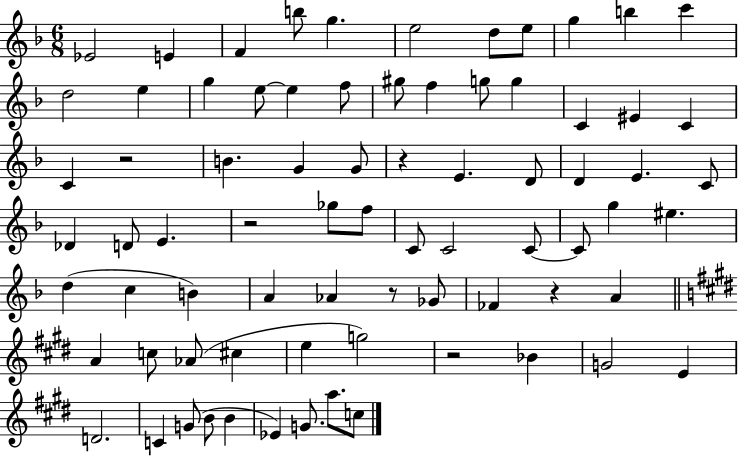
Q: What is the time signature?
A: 6/8